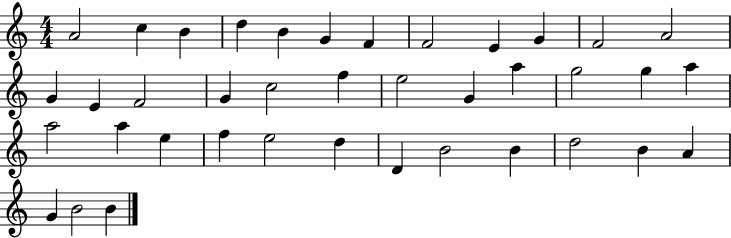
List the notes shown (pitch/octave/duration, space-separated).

A4/h C5/q B4/q D5/q B4/q G4/q F4/q F4/h E4/q G4/q F4/h A4/h G4/q E4/q F4/h G4/q C5/h F5/q E5/h G4/q A5/q G5/h G5/q A5/q A5/h A5/q E5/q F5/q E5/h D5/q D4/q B4/h B4/q D5/h B4/q A4/q G4/q B4/h B4/q